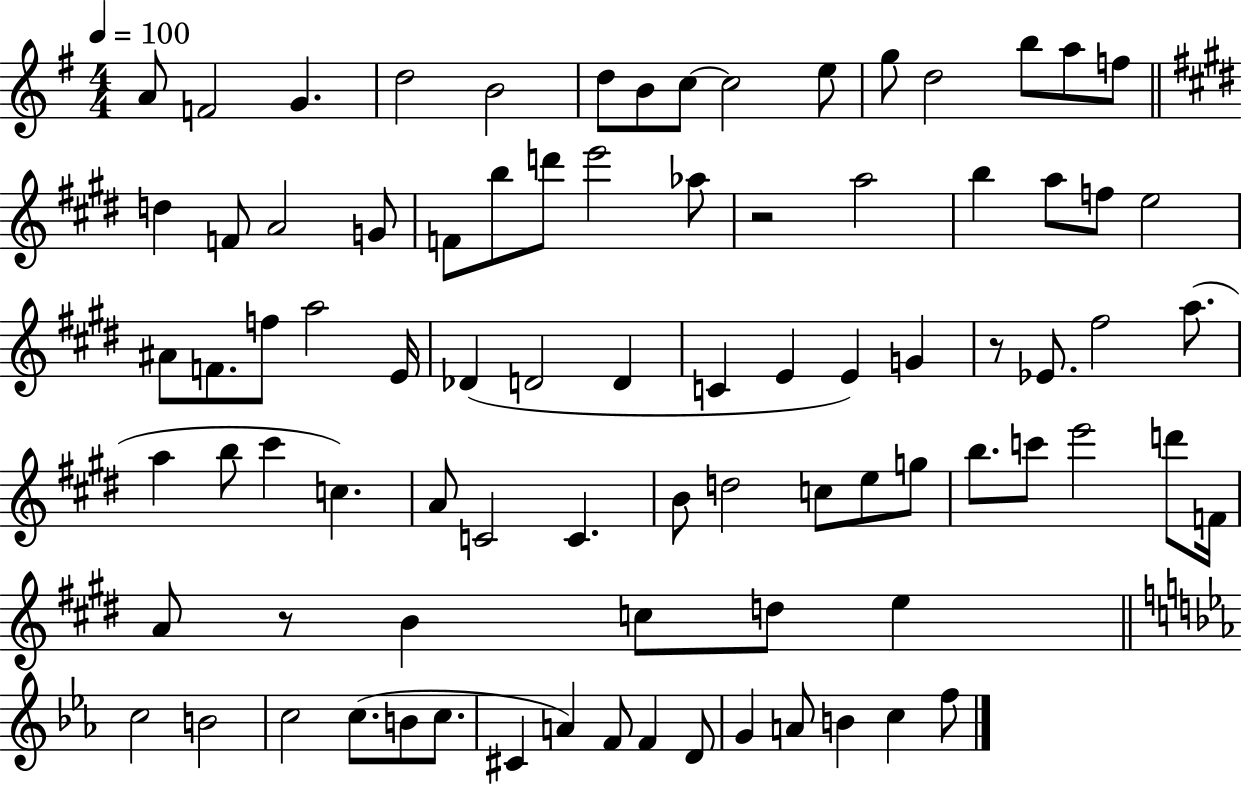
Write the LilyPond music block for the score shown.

{
  \clef treble
  \numericTimeSignature
  \time 4/4
  \key g \major
  \tempo 4 = 100
  a'8 f'2 g'4. | d''2 b'2 | d''8 b'8 c''8~ c''2 e''8 | g''8 d''2 b''8 a''8 f''8 | \break \bar "||" \break \key e \major d''4 f'8 a'2 g'8 | f'8 b''8 d'''8 e'''2 aes''8 | r2 a''2 | b''4 a''8 f''8 e''2 | \break ais'8 f'8. f''8 a''2 e'16 | des'4( d'2 d'4 | c'4 e'4 e'4) g'4 | r8 ees'8. fis''2 a''8.( | \break a''4 b''8 cis'''4 c''4.) | a'8 c'2 c'4. | b'8 d''2 c''8 e''8 g''8 | b''8. c'''8 e'''2 d'''8 f'16 | \break a'8 r8 b'4 c''8 d''8 e''4 | \bar "||" \break \key c \minor c''2 b'2 | c''2 c''8.( b'8 c''8. | cis'4 a'4) f'8 f'4 d'8 | g'4 a'8 b'4 c''4 f''8 | \break \bar "|."
}